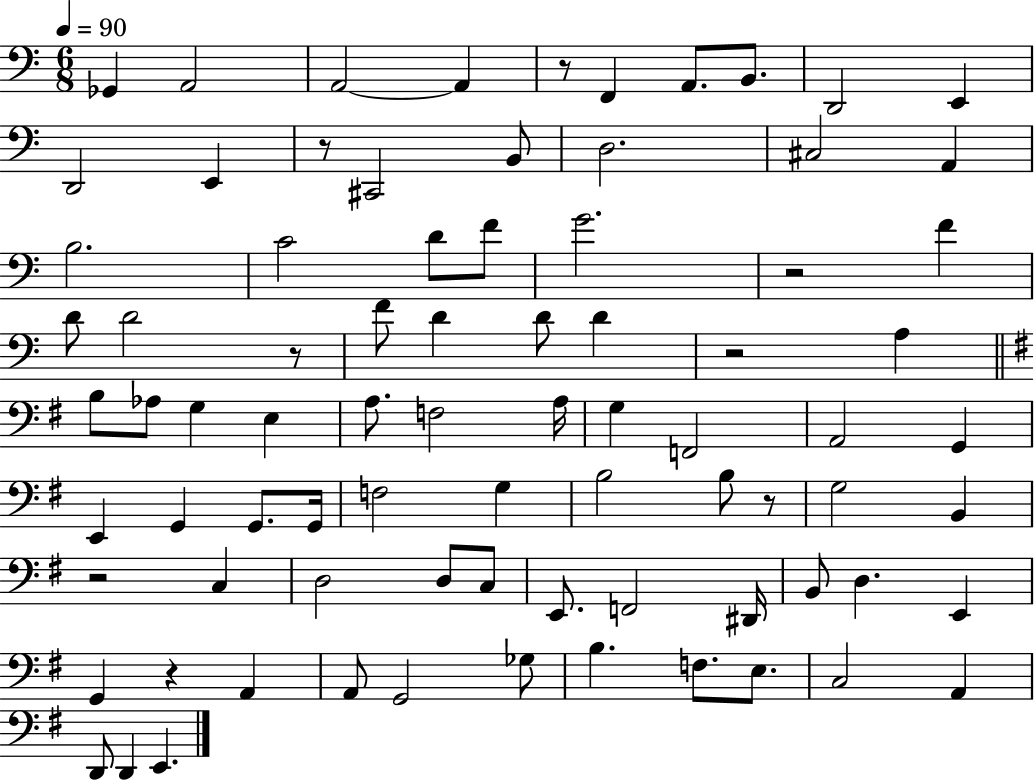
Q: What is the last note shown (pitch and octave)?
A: E2